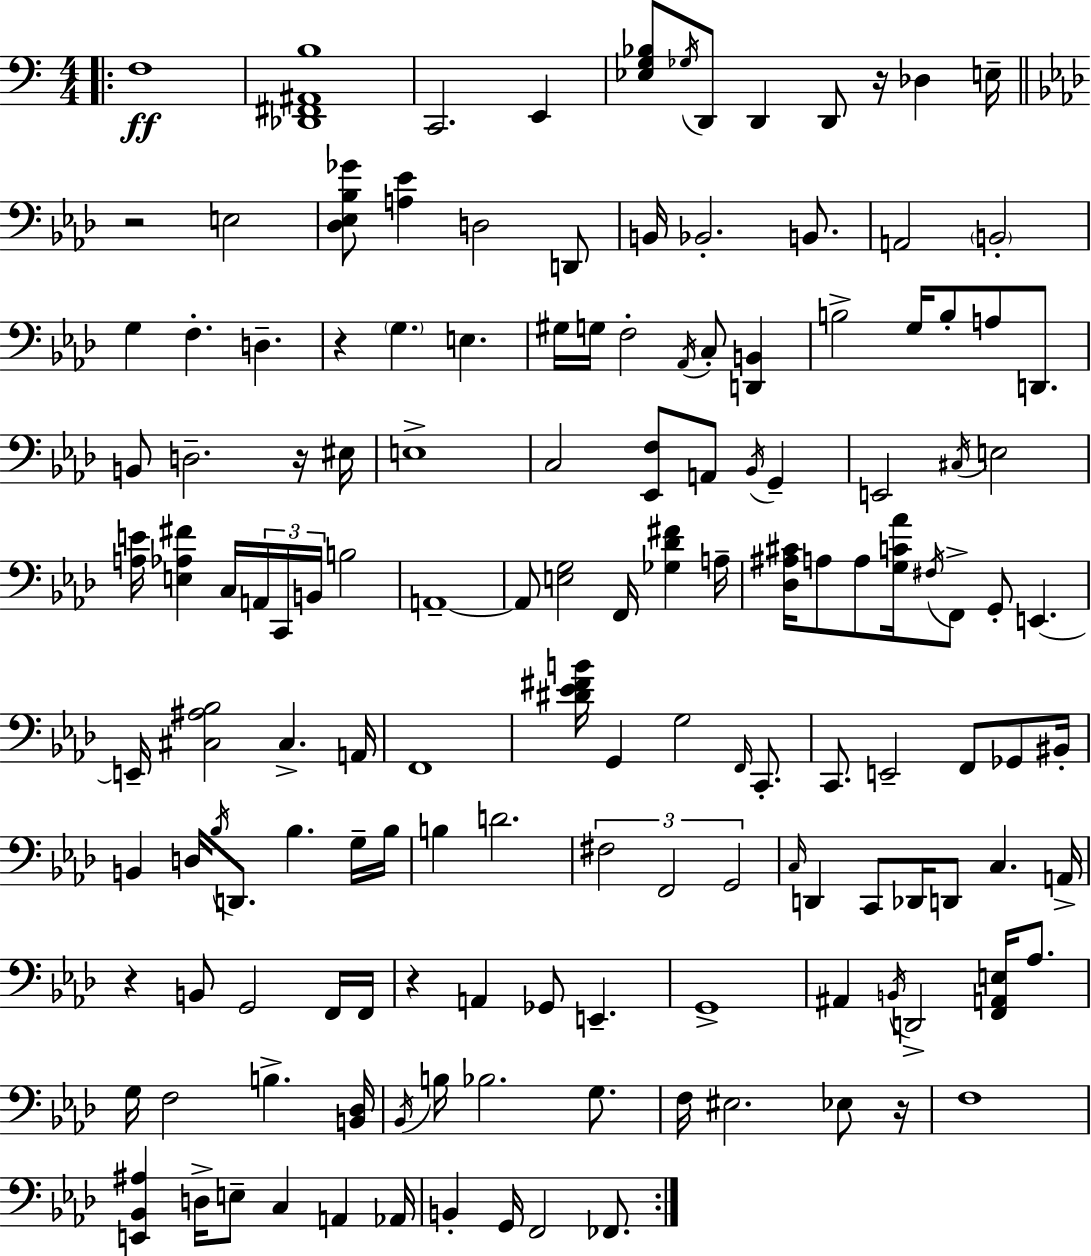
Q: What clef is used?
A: bass